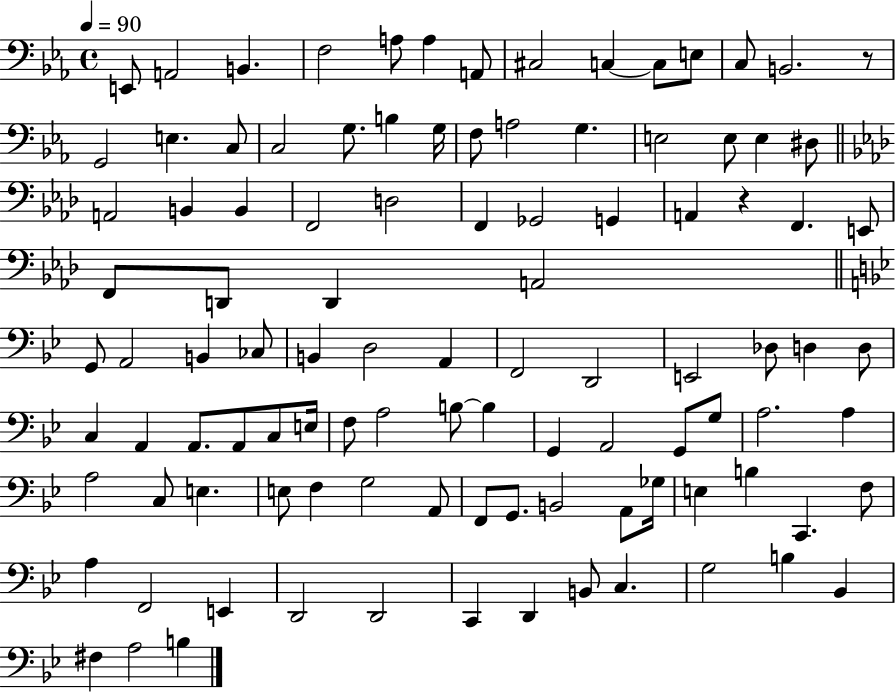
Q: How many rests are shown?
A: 2